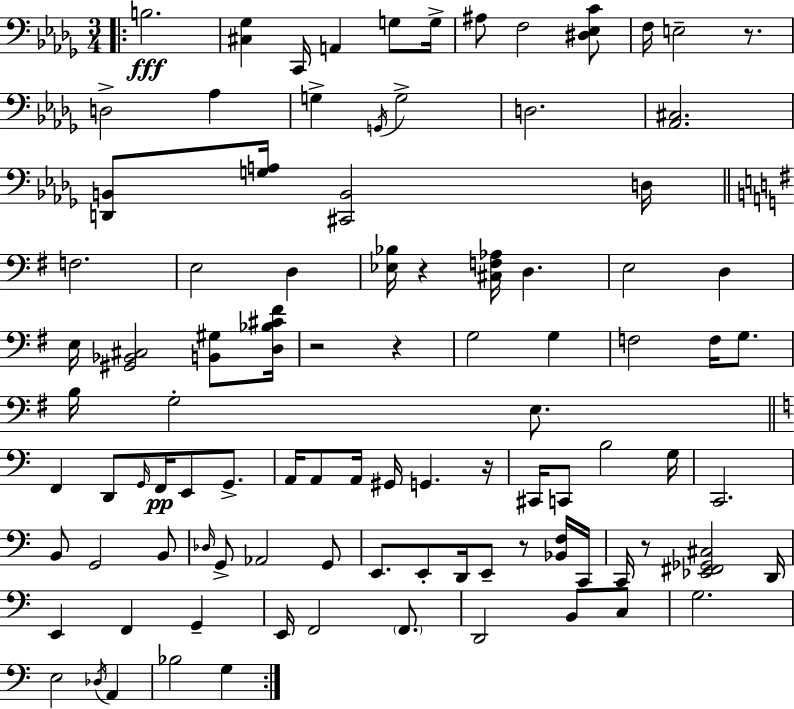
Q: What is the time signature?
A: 3/4